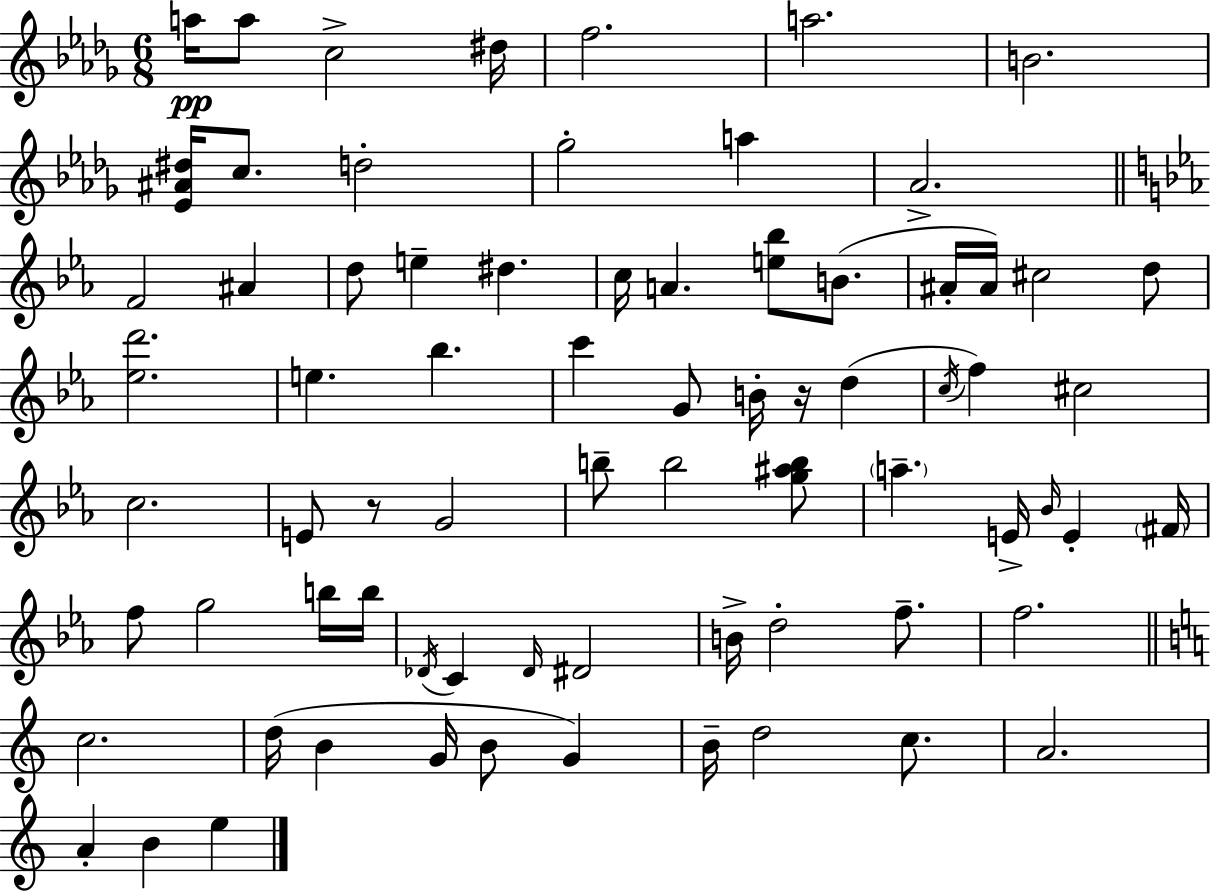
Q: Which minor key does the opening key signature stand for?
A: Bb minor